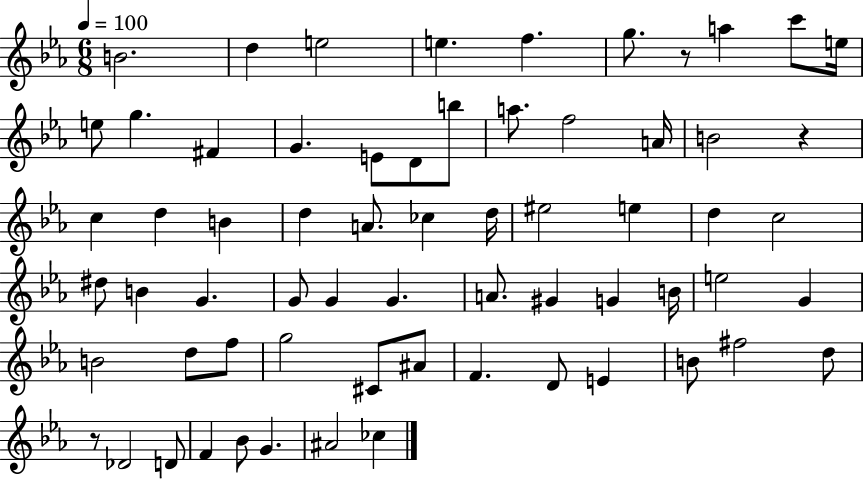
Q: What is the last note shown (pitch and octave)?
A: Cb5